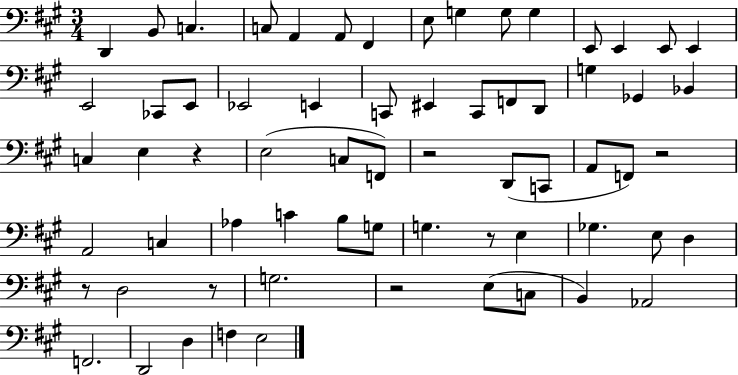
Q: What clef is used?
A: bass